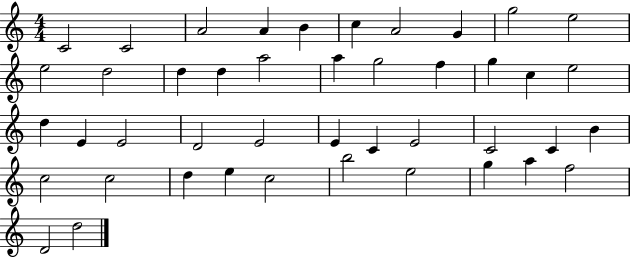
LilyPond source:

{
  \clef treble
  \numericTimeSignature
  \time 4/4
  \key c \major
  c'2 c'2 | a'2 a'4 b'4 | c''4 a'2 g'4 | g''2 e''2 | \break e''2 d''2 | d''4 d''4 a''2 | a''4 g''2 f''4 | g''4 c''4 e''2 | \break d''4 e'4 e'2 | d'2 e'2 | e'4 c'4 e'2 | c'2 c'4 b'4 | \break c''2 c''2 | d''4 e''4 c''2 | b''2 e''2 | g''4 a''4 f''2 | \break d'2 d''2 | \bar "|."
}